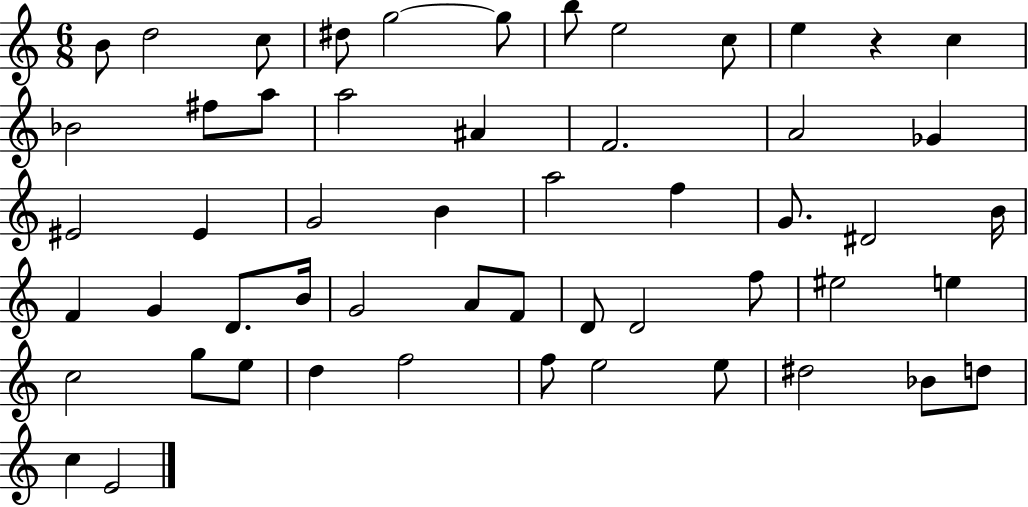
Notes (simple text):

B4/e D5/h C5/e D#5/e G5/h G5/e B5/e E5/h C5/e E5/q R/q C5/q Bb4/h F#5/e A5/e A5/h A#4/q F4/h. A4/h Gb4/q E#4/h E#4/q G4/h B4/q A5/h F5/q G4/e. D#4/h B4/s F4/q G4/q D4/e. B4/s G4/h A4/e F4/e D4/e D4/h F5/e E#5/h E5/q C5/h G5/e E5/e D5/q F5/h F5/e E5/h E5/e D#5/h Bb4/e D5/e C5/q E4/h